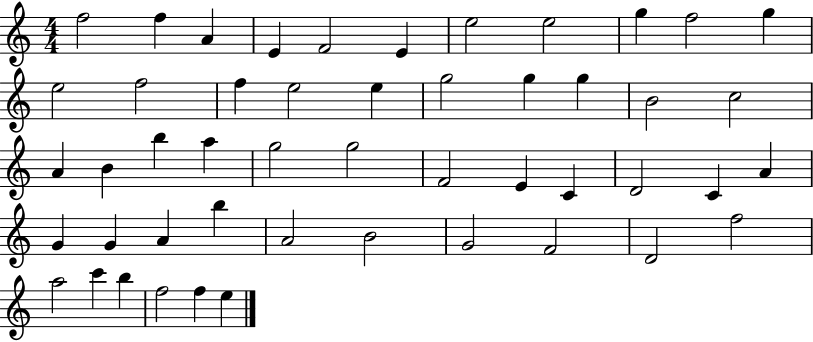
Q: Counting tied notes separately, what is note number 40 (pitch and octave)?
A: G4